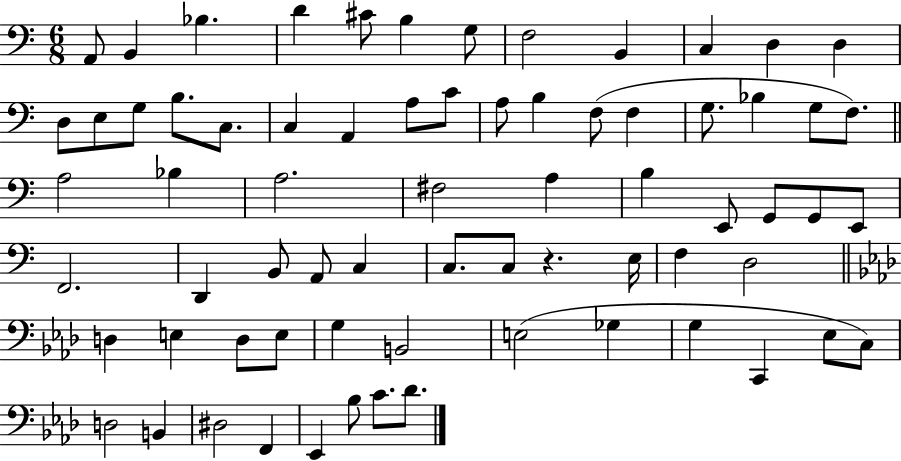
{
  \clef bass
  \numericTimeSignature
  \time 6/8
  \key c \major
  a,8 b,4 bes4. | d'4 cis'8 b4 g8 | f2 b,4 | c4 d4 d4 | \break d8 e8 g8 b8. c8. | c4 a,4 a8 c'8 | a8 b4 f8( f4 | g8. bes4 g8 f8.) | \break \bar "||" \break \key a \minor a2 bes4 | a2. | fis2 a4 | b4 e,8 g,8 g,8 e,8 | \break f,2. | d,4 b,8 a,8 c4 | c8. c8 r4. e16 | f4 d2 | \break \bar "||" \break \key aes \major d4 e4 d8 e8 | g4 b,2 | e2( ges4 | g4 c,4 ees8 c8) | \break d2 b,4 | dis2 f,4 | ees,4 bes8 c'8. des'8. | \bar "|."
}